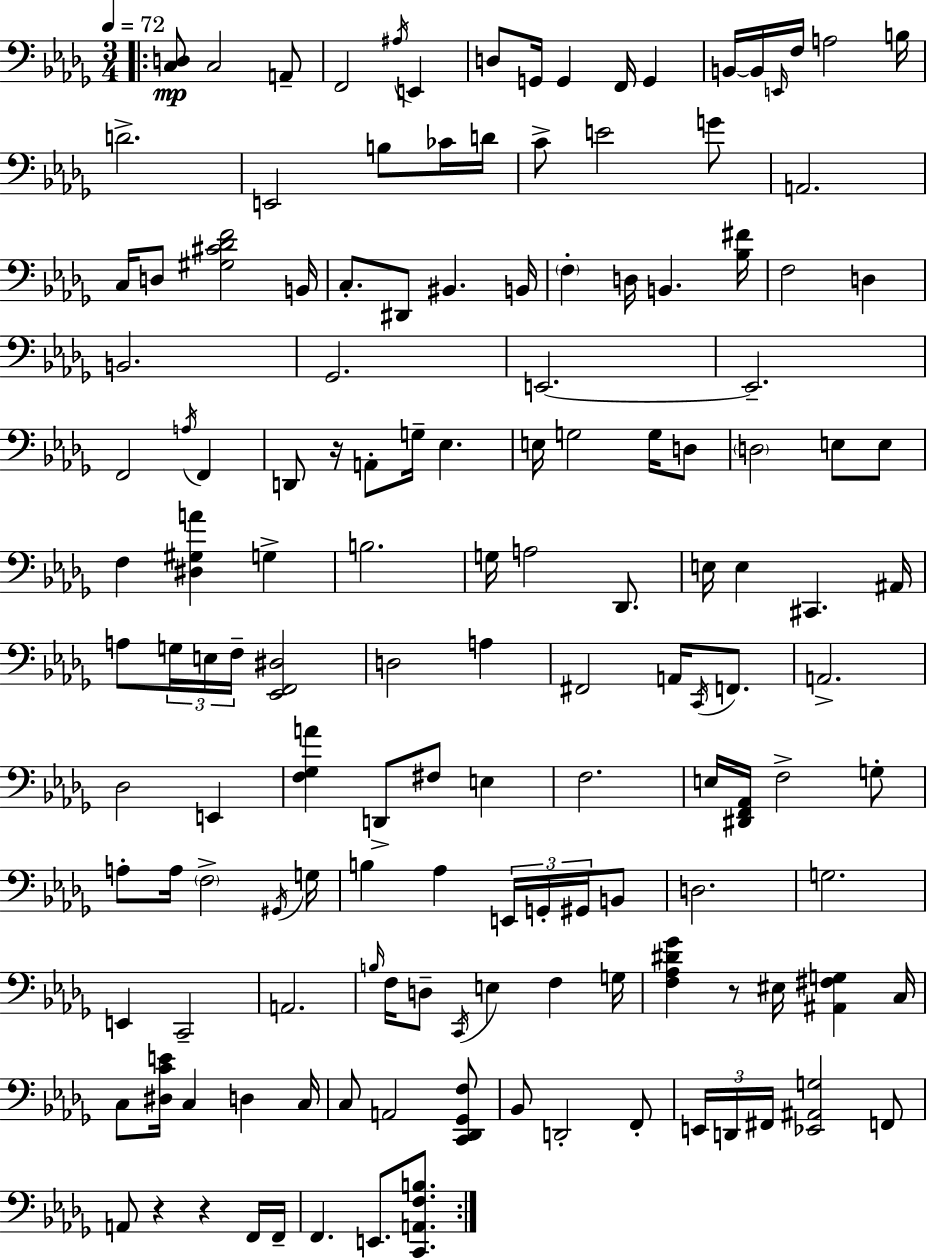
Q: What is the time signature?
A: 3/4